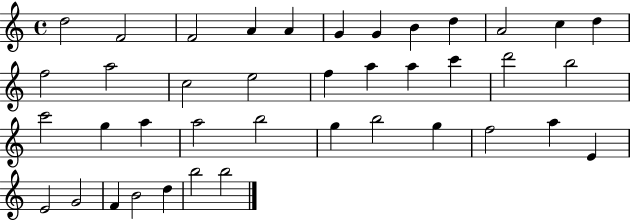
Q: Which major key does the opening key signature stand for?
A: C major